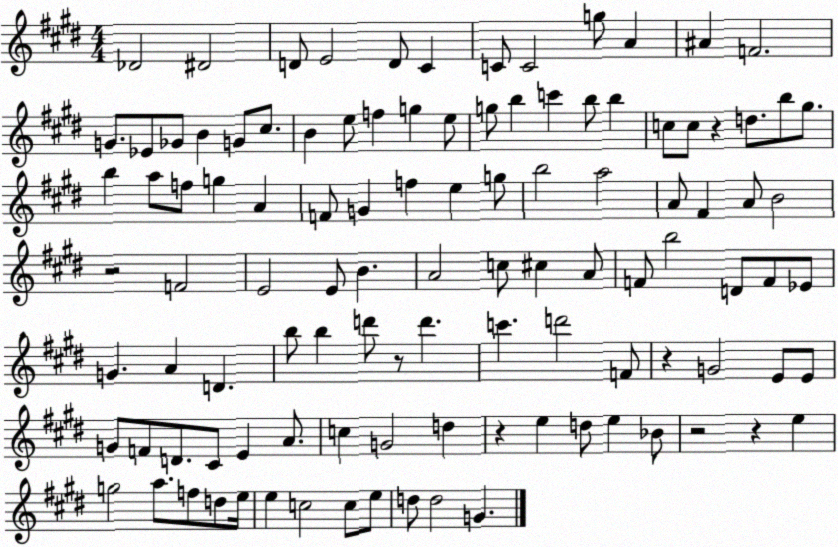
X:1
T:
M:4/4
L:1/8
K:E
_D4 ^D4 | =D E4 =D C2 | =C =C4 =g A2 | ^A2 =F6 |
=G3/2 _E _G B2 =G c3/2 | B2 e =f2 =g2 e | =g b2 =c'2 b b2 | =c =c z2 =d3/2 b g3/2 |
b2 a =f =g2 A2 | =F =G2 =f2 e2 =g | b4 a4 | A F2 A B4 |
z4 =F4 | E4 E B3 | A4 =c ^c2 A | =F b4 =D =F _E |
=G3 A2 =D3 | b b2 =d' z =d'3 | =c'3 =d'4 =F | z2 =G4 E E |
=G =F =D3/2 C E2 A3/2 | =c2 =G4 =d2 | z2 e2 =d e2 _B | z4 z2 e2 |
=g4 a3/2 =f =d e/2 | e2 =c4 =c e | =d =d4 =G3 |]